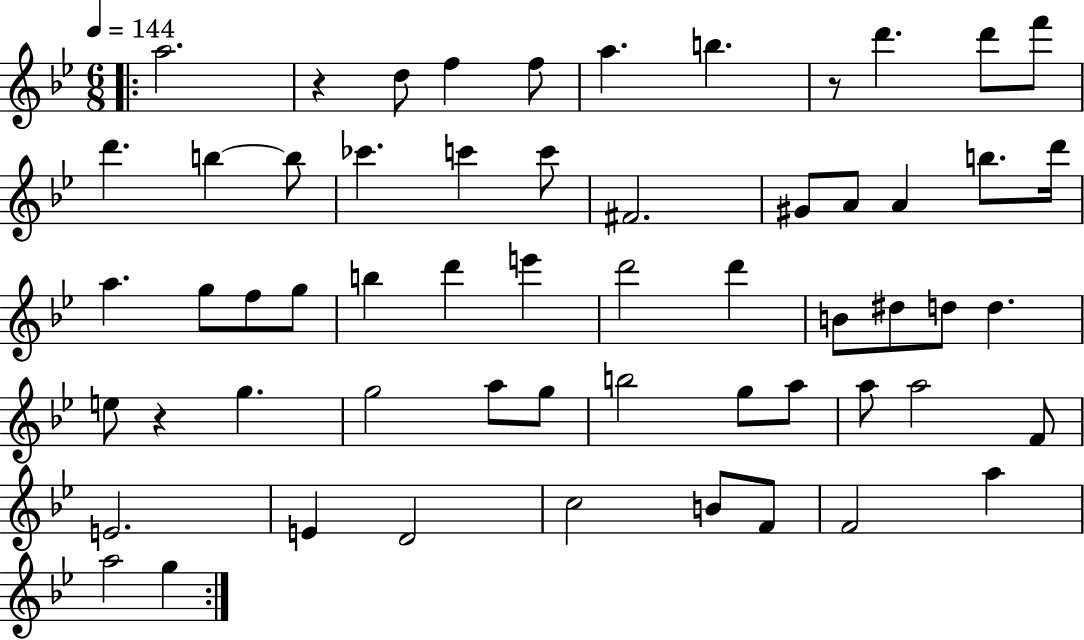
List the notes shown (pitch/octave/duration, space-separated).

A5/h. R/q D5/e F5/q F5/e A5/q. B5/q. R/e D6/q. D6/e F6/e D6/q. B5/q B5/e Cb6/q. C6/q C6/e F#4/h. G#4/e A4/e A4/q B5/e. D6/s A5/q. G5/e F5/e G5/e B5/q D6/q E6/q D6/h D6/q B4/e D#5/e D5/e D5/q. E5/e R/q G5/q. G5/h A5/e G5/e B5/h G5/e A5/e A5/e A5/h F4/e E4/h. E4/q D4/h C5/h B4/e F4/e F4/h A5/q A5/h G5/q